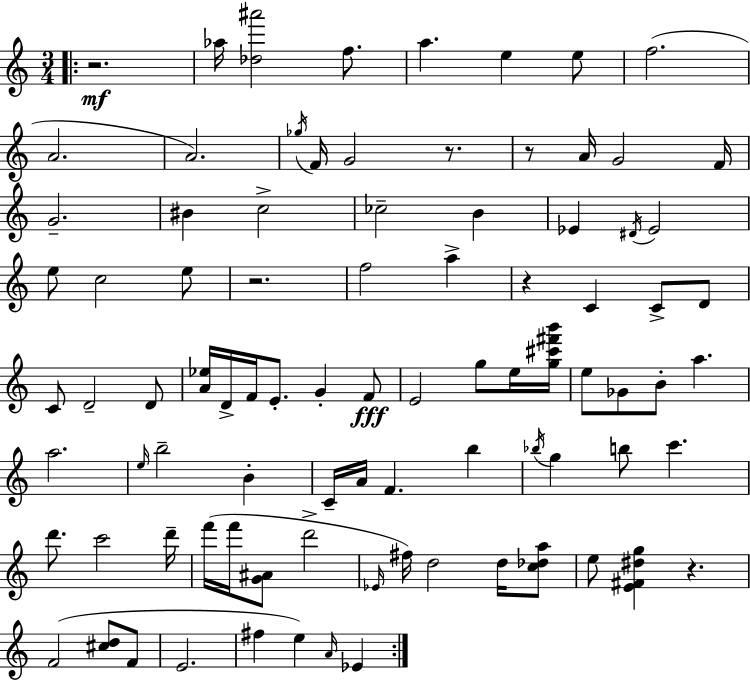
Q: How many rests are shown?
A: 6